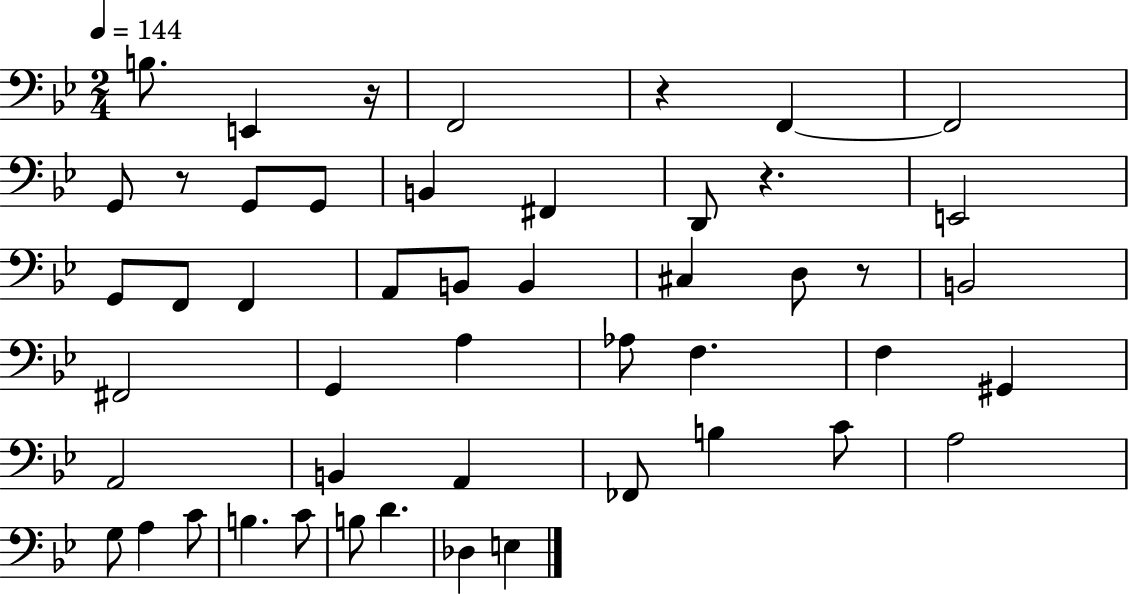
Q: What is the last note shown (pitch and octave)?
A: E3